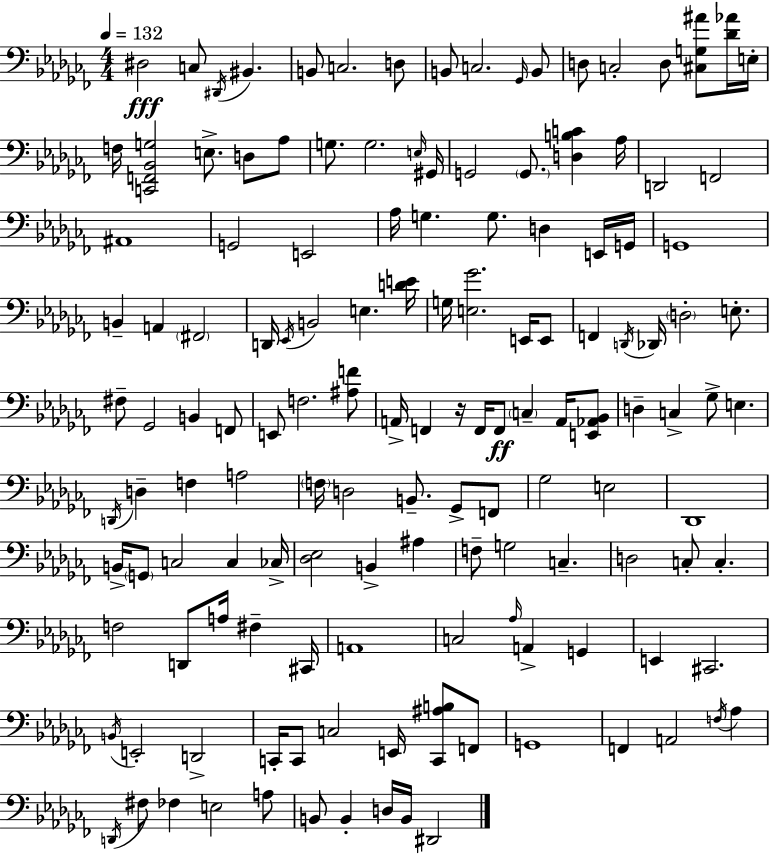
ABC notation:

X:1
T:
M:4/4
L:1/8
Q:1/4=132
K:Abm clef=bass
!fff!^D,4 =C, {/^D,,/2} ^B,,3 | =B,, =C,6 =D, | =B,, =C,6 {G,,/2} =B,, | =D, .=C,4 =D, [^C,=G,^A] [_D_A]/2 .=E,/2 |
=F,/2 [=C,,=F,,B,,=G,]4 !accent!=E,3/2 =D, A, | =G,3/2 =G,6 {=E,/2} ^G,,/2 | =G,,4 =G,,3/2 [=D,=B,=C]2 A,/2 | =D,,4 =F,,4 |
^A,,8 | =G,,4 =E,,4 | A,/2 =G,3 =G,3/2 =D,2 =E,,/2 =G,,/2 | =G,,8 |
!tenuto!=B,,2 =A,,2 ^F,,4 | =D,,/2 {/E,,/2} =B,,4 =E,3 [=D=E]/2 | =G,/2 [=E,_G]6 =E,,/2 =E,, | =F,,2 {/=D,,/2} _D,,/2 .=D,4 .=E,3/2 |
!tenuto!^F, G,,4 =B,,2 =F,, | =E,, =F,6 [^A,=F] | !accent!=A,,/2 =F,,2 z/2 =F,,/2 !ff!=F,, !tenuto!=C,2 =A,,/2 [=E,,_A,,B,,] | !tenuto!=D,2 !accent!=C,2 !accent!G, =E,3 |
{/=D,,/2} !tenuto!=D,2 =F,2 =A,4 | =F,/2 =D,4 !tenuto!=B,,3/2 !accent!G,, =F,, | G,4 =E,4 | D,,8 |
!accent!=B,,/2 =G,, =C,4 =C,2 !accent!_C,/2 | [D,E,]4 !accent!=B,,2 ^A,2 | !tenuto!=F, =G,4 !tenuto!=C,3 | =D,4 .=C, .=C,3 |
=F,4 =D,, =A,/2 !tenuto!^F,2 ^C,,/2 | =A,,8 | =C,4 {A,/2} !accent!=A,,2 =G,,2 | =E,,2 ^C,,6 |
{/=B,,/2} .=E,,4 !accent!=D,,4 | .=C,,/2 =C,, =C,4 =E,,/2 [=C,,^A,=B,] =F,, | =G,,8 | =F,,2 =A,,4 {/=F,/2} _A,2 |
{/=D,,/2} ^F, _F,2 =E,4 =A, | =B,, .=B,,2 =D,/2 =B,,/2 ^D,,4 |]